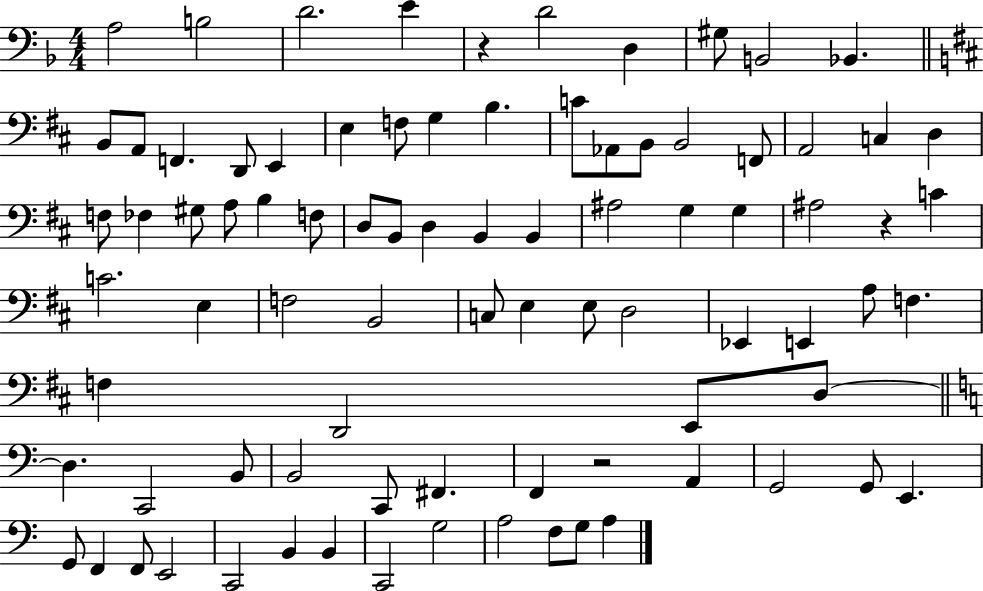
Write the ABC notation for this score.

X:1
T:
M:4/4
L:1/8
K:F clef=bass
A,4 =B,4 | D6 E2 | z2 D4 D,2 | ^G, =B,,4 _B,,3 ||
K:D clef=bass
B,, A,, =F,,3 D,, E,,2 | E,2 =F, G,2 B,3 | =C _A,, B,, B,,4 =F,, | A,,4 =C,2 D,2 |
=F, _F,2 ^G, A, B,2 =F, | D, B,, D,2 B,,2 B,,2 | ^A,4 G,2 G,2 | ^A,4 z2 =C2 |
=C6 E,2 | =F,4 B,,4 | =C, E,2 E, D,4 | _E,,2 =E,,2 A, =F,3 |
=F,2 D,,4 E,, D,- ||
K:C clef=bass
D,3 C,,4 B,, | B,,4 C,, ^F,,3 | F,,2 z4 A,,2 | G,,4 G,, E,,3 |
G,, F,,2 F,, E,,4 | C,,4 B,,2 B,,2 | C,,4 G,4 | A,4 F, G, A,2 |]